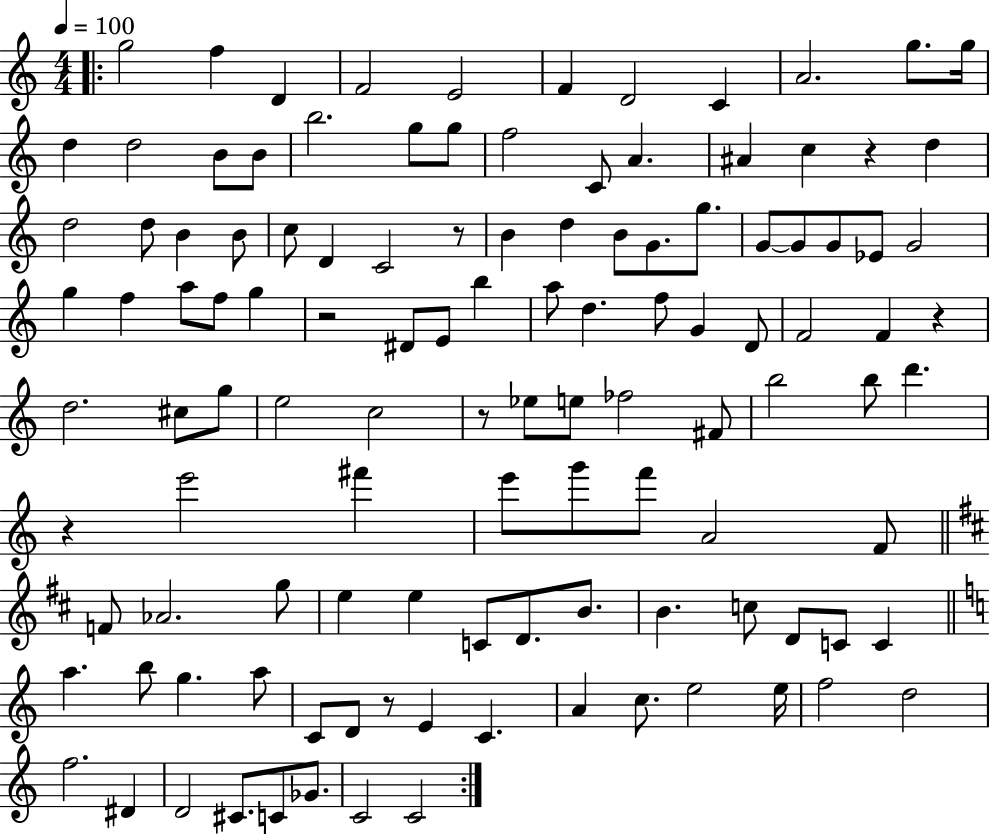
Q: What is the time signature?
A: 4/4